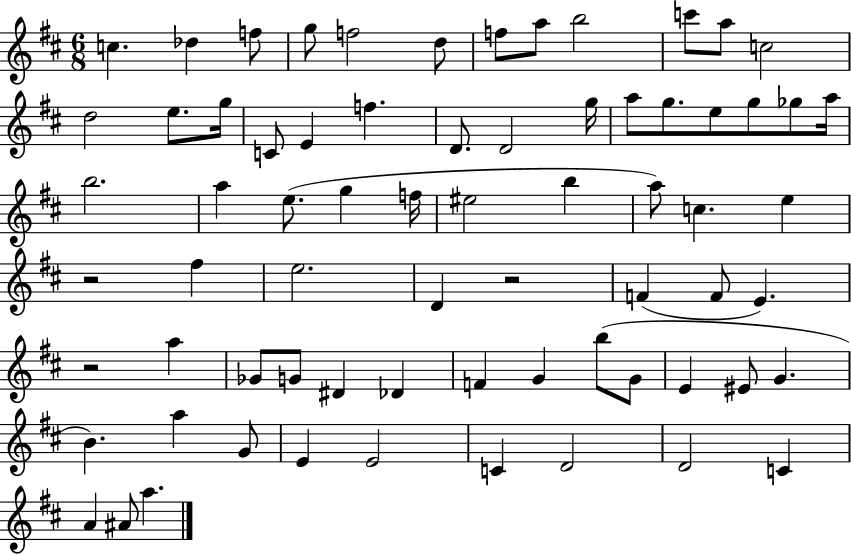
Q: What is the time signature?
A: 6/8